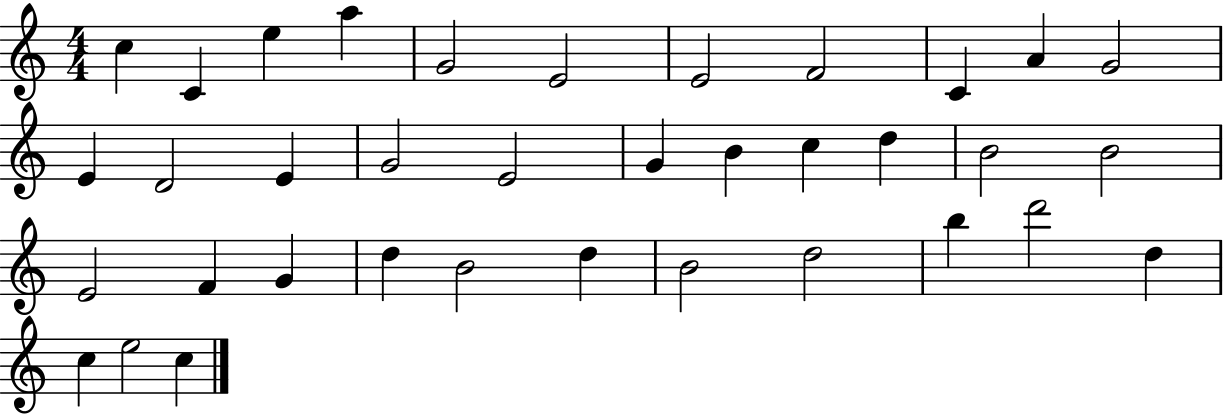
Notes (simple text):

C5/q C4/q E5/q A5/q G4/h E4/h E4/h F4/h C4/q A4/q G4/h E4/q D4/h E4/q G4/h E4/h G4/q B4/q C5/q D5/q B4/h B4/h E4/h F4/q G4/q D5/q B4/h D5/q B4/h D5/h B5/q D6/h D5/q C5/q E5/h C5/q